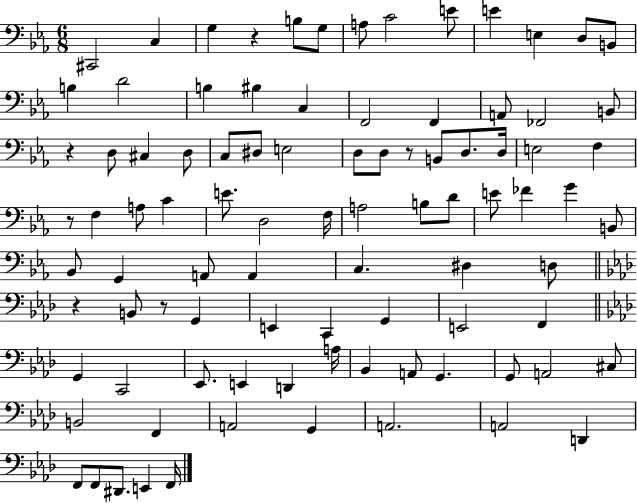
C#2/h C3/q G3/q R/q B3/e G3/e A3/e C4/h E4/e E4/q E3/q D3/e B2/e B3/q D4/h B3/q B#3/q C3/q F2/h F2/q A2/e Fb2/h B2/e R/q D3/e C#3/q D3/e C3/e D#3/e E3/h D3/e D3/e R/e B2/e D3/e. D3/s E3/h F3/q R/e F3/q A3/e C4/q E4/e. D3/h F3/s A3/h B3/e D4/e E4/e Fb4/q G4/q B2/e Bb2/e G2/q A2/e A2/q C3/q. D#3/q D3/e R/q B2/e R/e G2/q E2/q C2/q G2/q E2/h F2/q G2/q C2/h Eb2/e. E2/q D2/q A3/s Bb2/q A2/e G2/q. G2/e A2/h C#3/e B2/h F2/q A2/h G2/q A2/h. A2/h D2/q F2/e F2/e D#2/e. E2/q F2/s